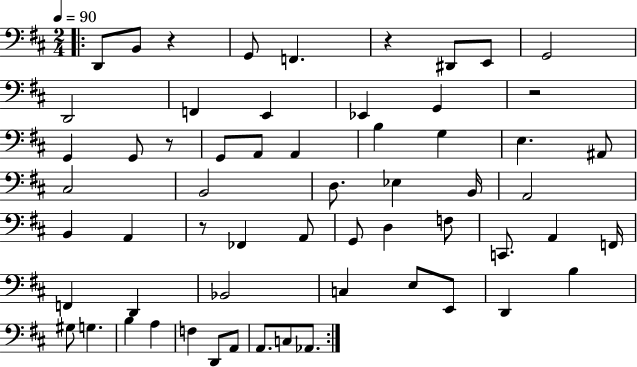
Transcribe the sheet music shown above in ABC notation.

X:1
T:
M:2/4
L:1/8
Q:1/4=90
K:D clef=bass
|: D,, B,, z2 | G,, =F,,3 | z2 ^D,, E,, | G,,4 |
D,,4 | =F,,2 E,,2 | _E,,2 G,,2 | z4 |
G,,2 G,, z | G,, A,, A,,2 | B,2 G,2 | E,3 ^A,, |
C,4 | B,,4 | D,3/2 _E,2 B,,/2 | A,,4 |
B,,2 A,,2 | z _F,,2 A,, | G,, D,2 =F, | =C,,3/2 A,,2 =F,,/2 |
=F,,2 D,,2 | _B,,4 | =C,2 E, E,, | D,,2 B,2 |
^G, =G,3 | B,2 A,2 | =F,2 D,, A,, | A,,3/2 =C, _A,,3/2 :|